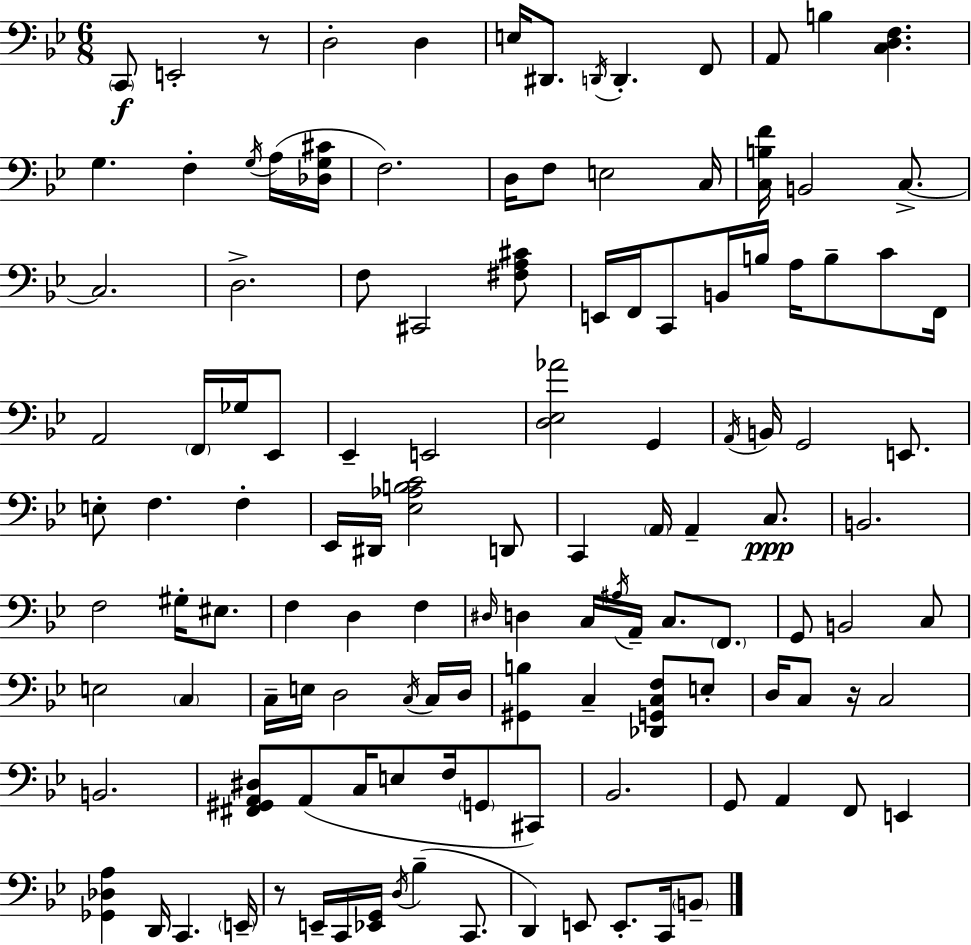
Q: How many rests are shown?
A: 3